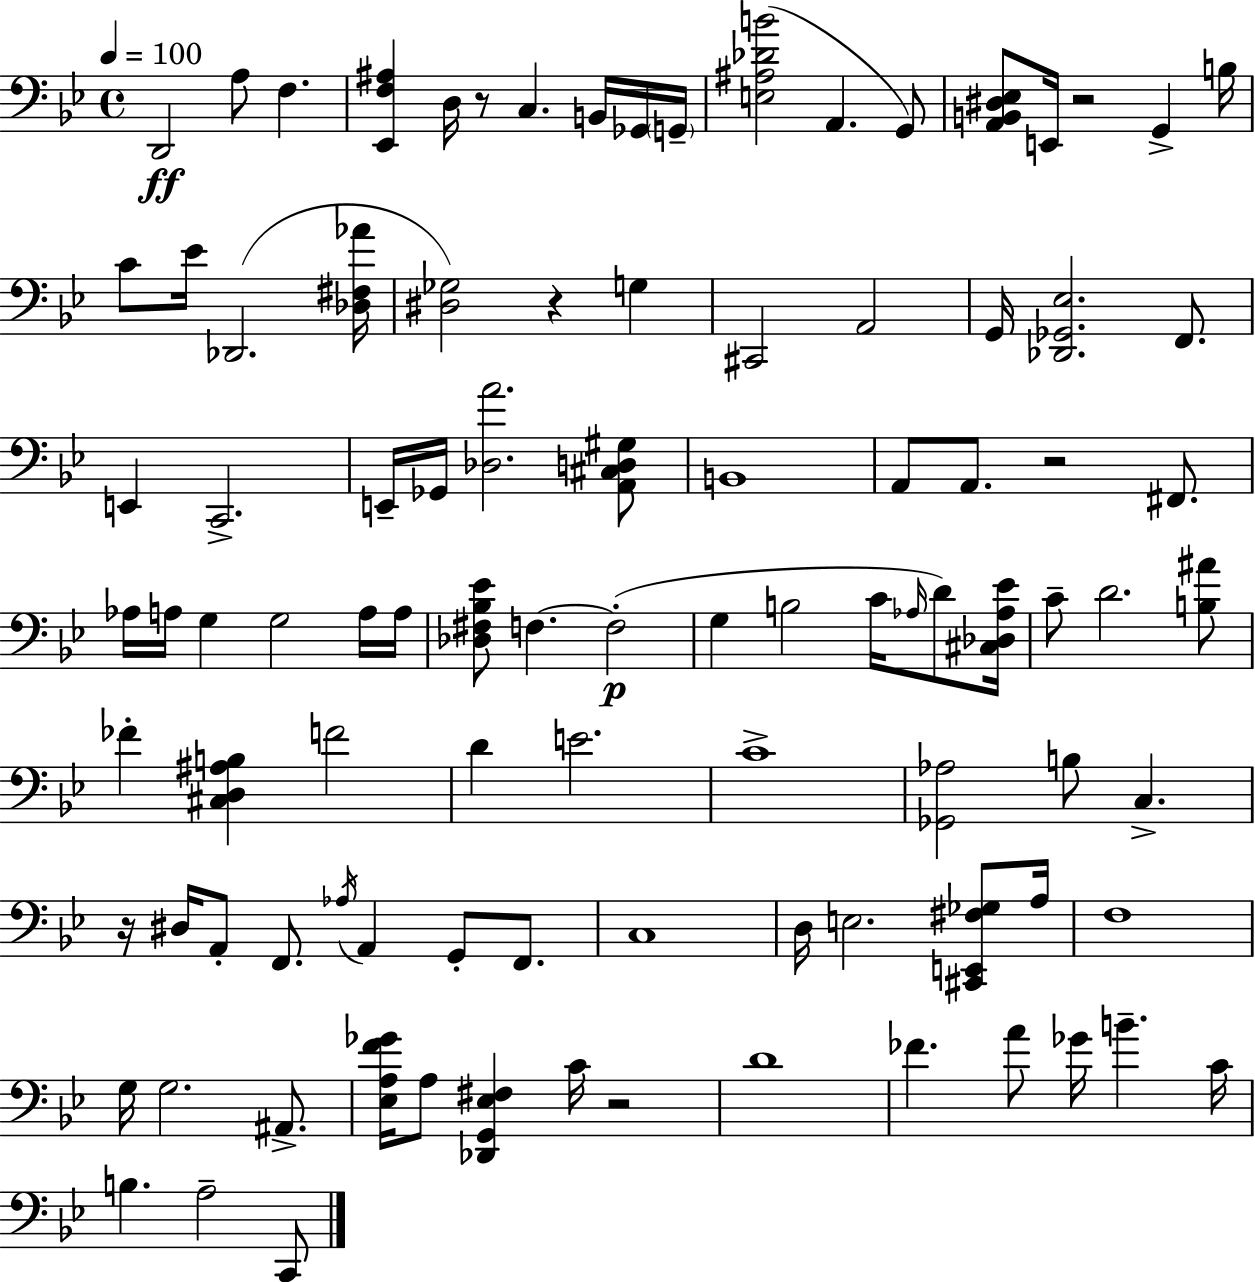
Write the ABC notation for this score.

X:1
T:
M:C
L:1/8
Q:1/4=100
K:Gm clef=bass
!ff!D,,4 A, F,3 | [E,,F,^A,]2 D,/2 z C,3 =B,,/2 _G,,/2 !tenuto!=G,,/2 | ([=E,^A,_D=B]4 =A,,3 G,,) | [A,,=B,,^D,E,] =E,,/2 z4 !accent!G,,2 =B,/2 |
C E/2 (_D,,6 [_D,^F,_A]/2 | [^D,_G,]4) z2 =G,2 | ^C,,4 A,,4 | G,,/2 [_D,,_G,,E,]6 F,,3/2 |
=E,,2 !accent!C,,6 | !tenuto!=E,,/2 _G,,/2 [_D,A]6 [A,,^C,=D,^G,] | =B,,8 | A,, A,,3/2 z4 ^F,,3/2 |
_A,/2 =A,/2 G,2 G,4 =A,/2 =A,/2 | [_D,^F,B,E] =F,3- (!p!.=F,4 | G,2 =B,4 C/2 {_A,/2} D) [^C,_D,_A,E]/2 | !tenuto!C D6 [=B,^A] |
._F2 [^C,D,^A,=B,]2 =F4 | D2 =E6 | !accent!C8 | [_G,,_A,]4 =B, !accent!C,3 |
z/2 ^D,/2 .A,, F,,3/2 {/_A,/2} =A,,2 .G,, F,,3/2 | C,8 | D,/2 =E,6 [^C,,=E,,^F,_G,] A,/2 | F,8 |
G,/2 G,6 !accent!^A,,3/2 | [E,A,F_G]/2 A, [_D,,=G,,E,^F,]2 C/2 z4 | D8 | _F3 A _G/2 !tenuto!=B3 C/2 |
=B,3 !tenuto!A,4 C,, |]